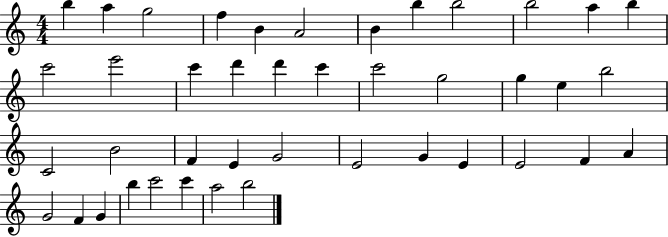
{
  \clef treble
  \numericTimeSignature
  \time 4/4
  \key c \major
  b''4 a''4 g''2 | f''4 b'4 a'2 | b'4 b''4 b''2 | b''2 a''4 b''4 | \break c'''2 e'''2 | c'''4 d'''4 d'''4 c'''4 | c'''2 g''2 | g''4 e''4 b''2 | \break c'2 b'2 | f'4 e'4 g'2 | e'2 g'4 e'4 | e'2 f'4 a'4 | \break g'2 f'4 g'4 | b''4 c'''2 c'''4 | a''2 b''2 | \bar "|."
}